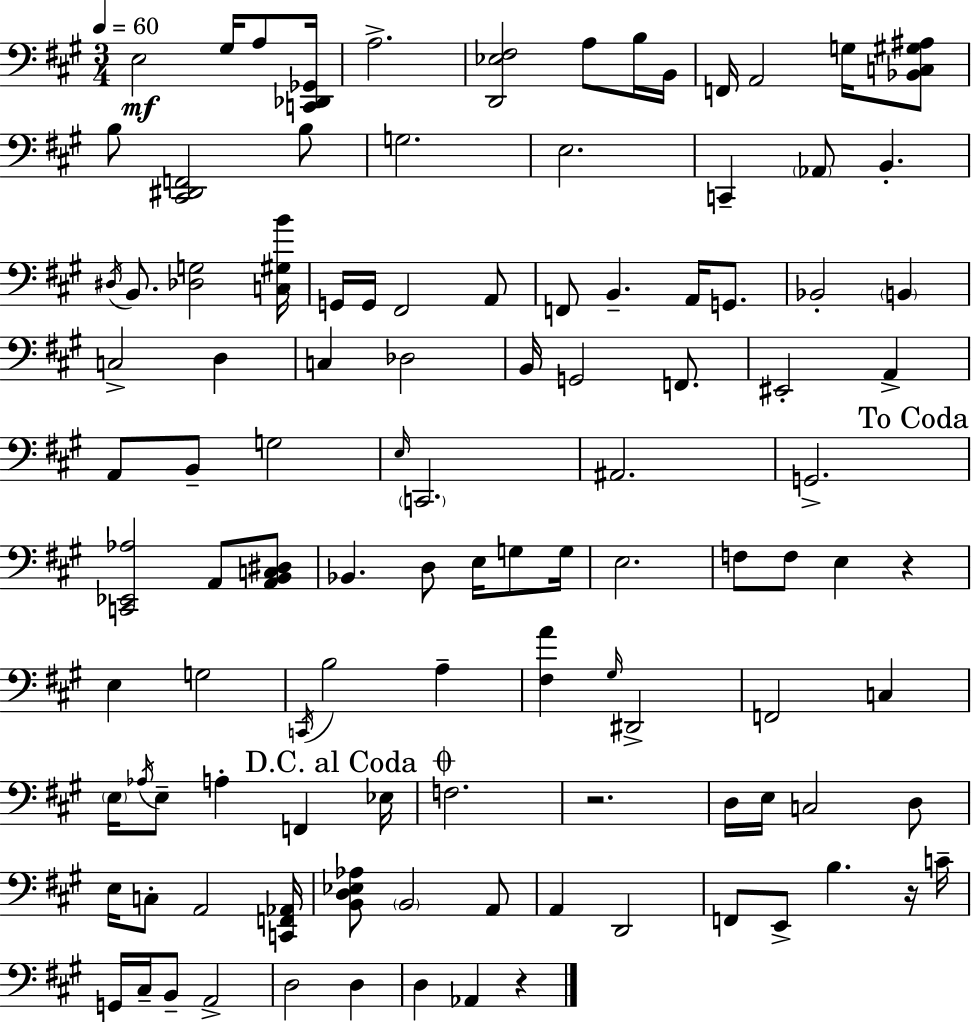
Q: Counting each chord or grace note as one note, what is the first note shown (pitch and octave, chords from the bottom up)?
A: E3